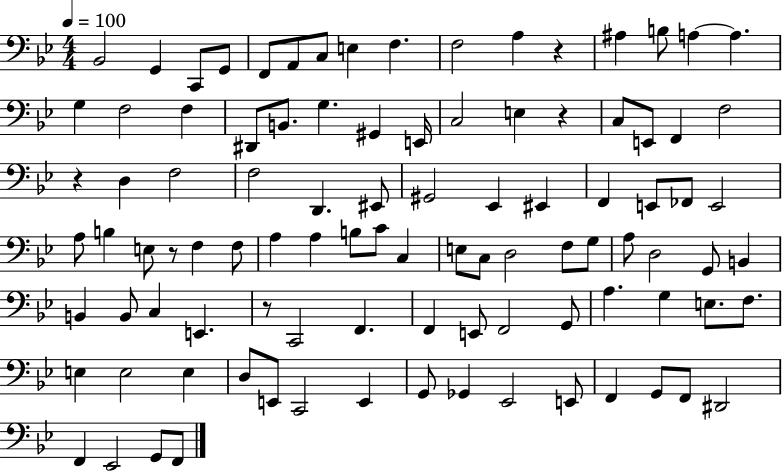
X:1
T:
M:4/4
L:1/8
Q:1/4=100
K:Bb clef=bass
B,,4 G,,2 C,, G,, | F,, A,, C, =E,2 F,3 | F,4 A,2 z2 | ^A,2 =B, =A,2- =A,3 |
G,2 F,4 F,2 | ^D,, =B,,3/2 G,3 ^G,,2 =E,,/2 | C,4 =E,2 z2 | C, =E,, F,,2 F,4 |
z2 D,2 F,4 | F,4 D,,3 ^E,, | ^G,,4 E,,2 ^E,,2 | F,,2 =E,, _F,, =E,,4 |
A, =B,2 =E, z F,2 F, | A,2 A,2 =B, C C,2 | =E, C, D,4 F, G, | A, D,4 G,, =B,,2 |
=B,,2 =B,, C,2 =E,,3 | z C,,4 F,,3 | F,,2 =E,, F,,4 G,, | A,3 G,2 =E,3/2 F,3/2 |
=E,2 =E,4 =E,2 | D, =E,, C,,4 =E,,2 | G,, _G,,2 E,,4 =E,, | F,,2 G,, F,, ^D,,4 |
F,,2 E,,4 G,, F,, |]